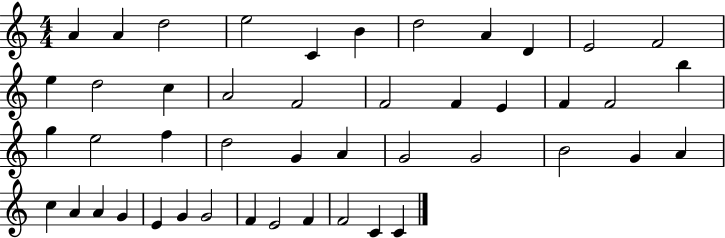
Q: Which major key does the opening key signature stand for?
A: C major